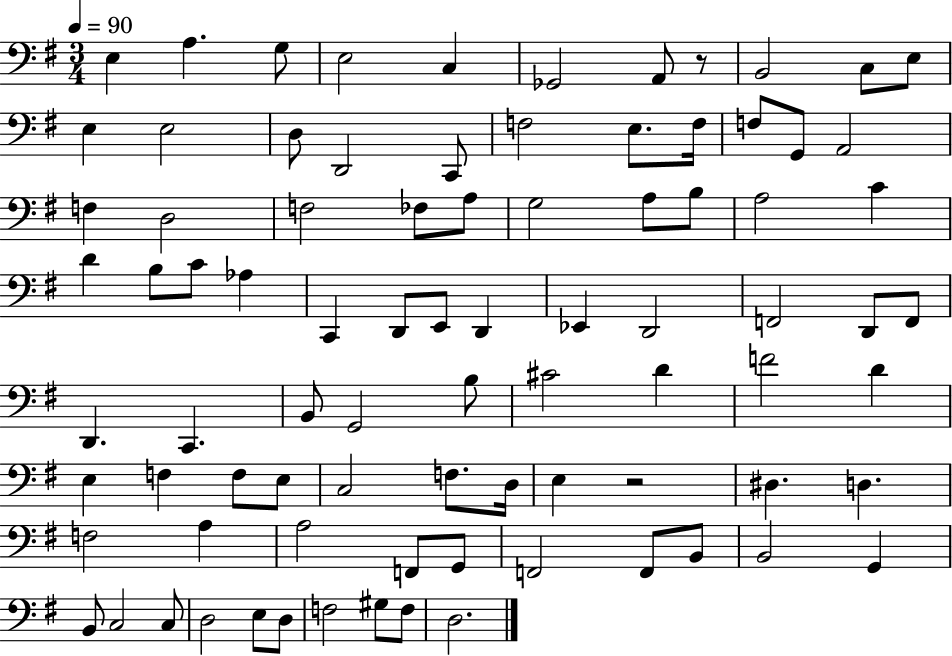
E3/q A3/q. G3/e E3/h C3/q Gb2/h A2/e R/e B2/h C3/e E3/e E3/q E3/h D3/e D2/h C2/e F3/h E3/e. F3/s F3/e G2/e A2/h F3/q D3/h F3/h Fb3/e A3/e G3/h A3/e B3/e A3/h C4/q D4/q B3/e C4/e Ab3/q C2/q D2/e E2/e D2/q Eb2/q D2/h F2/h D2/e F2/e D2/q. C2/q. B2/e G2/h B3/e C#4/h D4/q F4/h D4/q E3/q F3/q F3/e E3/e C3/h F3/e. D3/s E3/q R/h D#3/q. D3/q. F3/h A3/q A3/h F2/e G2/e F2/h F2/e B2/e B2/h G2/q B2/e C3/h C3/e D3/h E3/e D3/e F3/h G#3/e F3/e D3/h.